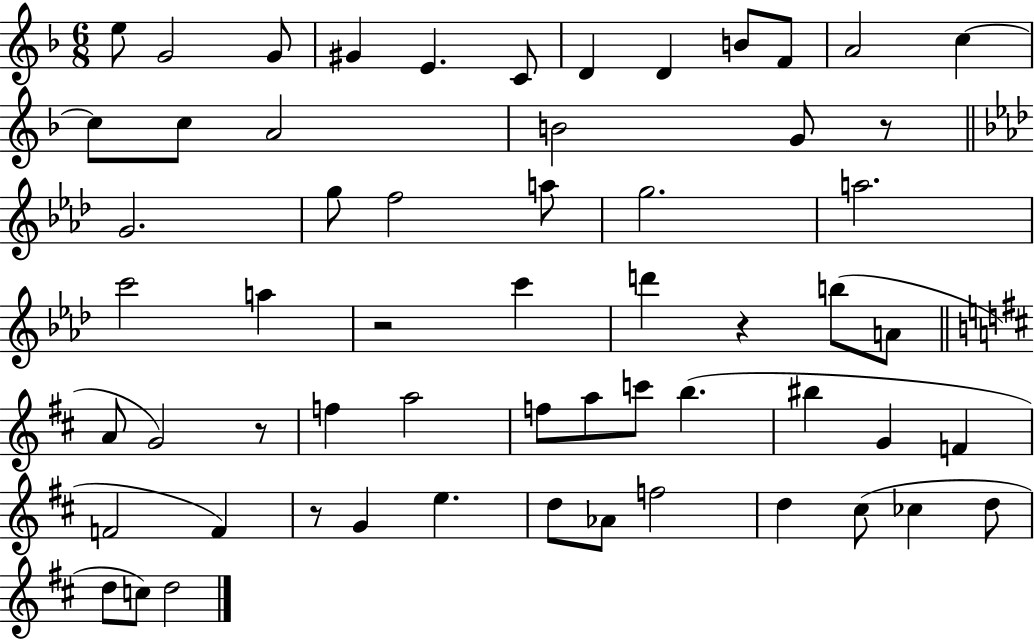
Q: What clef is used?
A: treble